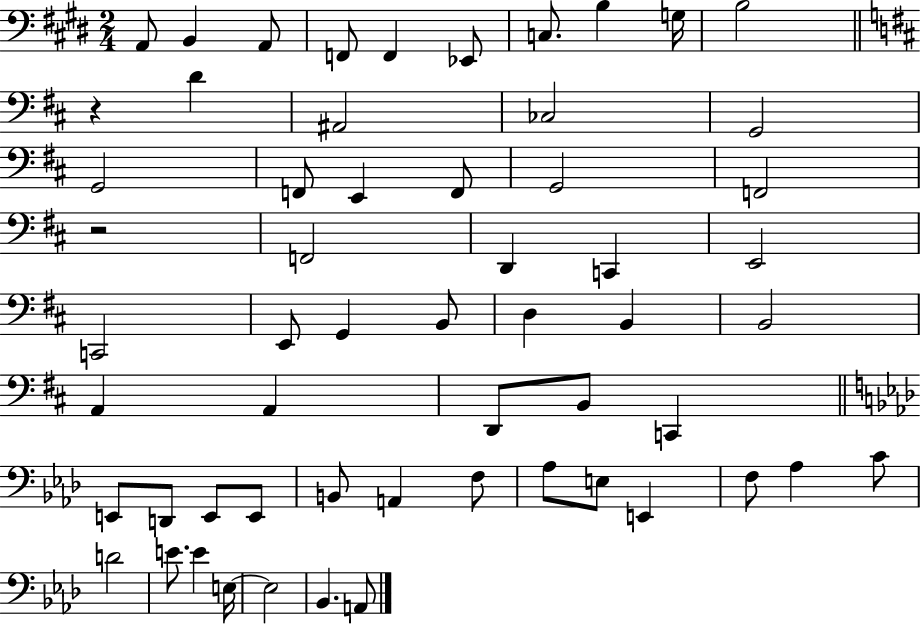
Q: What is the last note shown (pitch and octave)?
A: A2